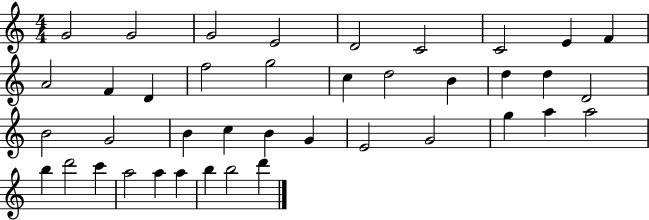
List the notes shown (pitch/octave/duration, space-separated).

G4/h G4/h G4/h E4/h D4/h C4/h C4/h E4/q F4/q A4/h F4/q D4/q F5/h G5/h C5/q D5/h B4/q D5/q D5/q D4/h B4/h G4/h B4/q C5/q B4/q G4/q E4/h G4/h G5/q A5/q A5/h B5/q D6/h C6/q A5/h A5/q A5/q B5/q B5/h D6/q